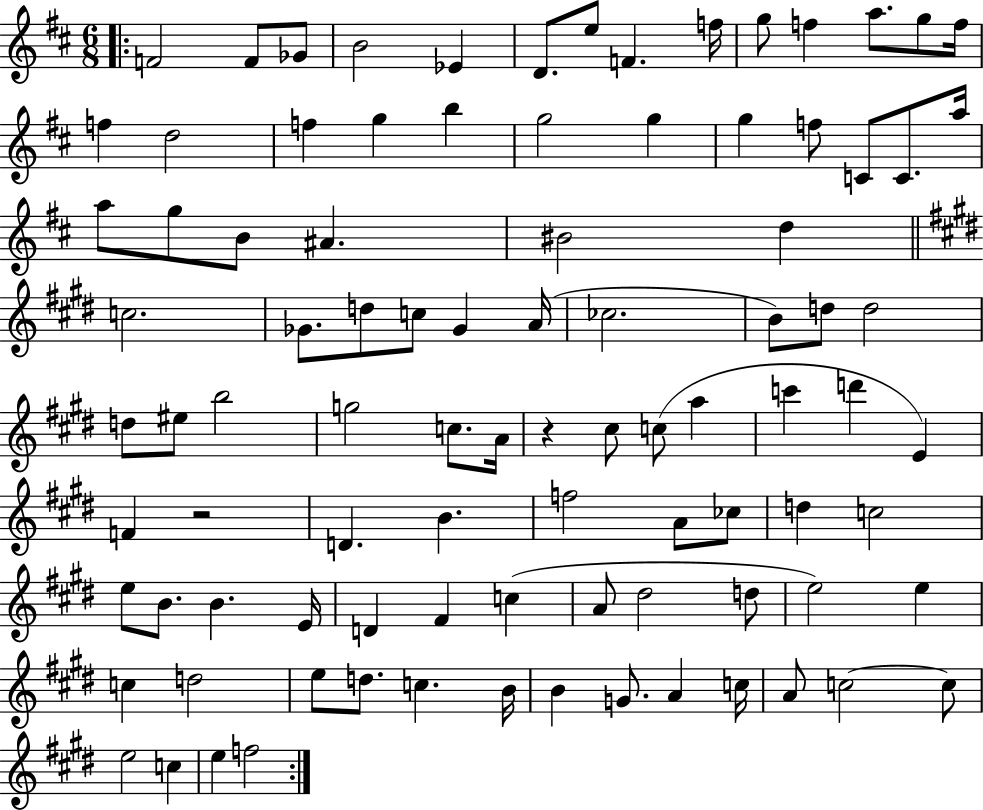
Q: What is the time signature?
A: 6/8